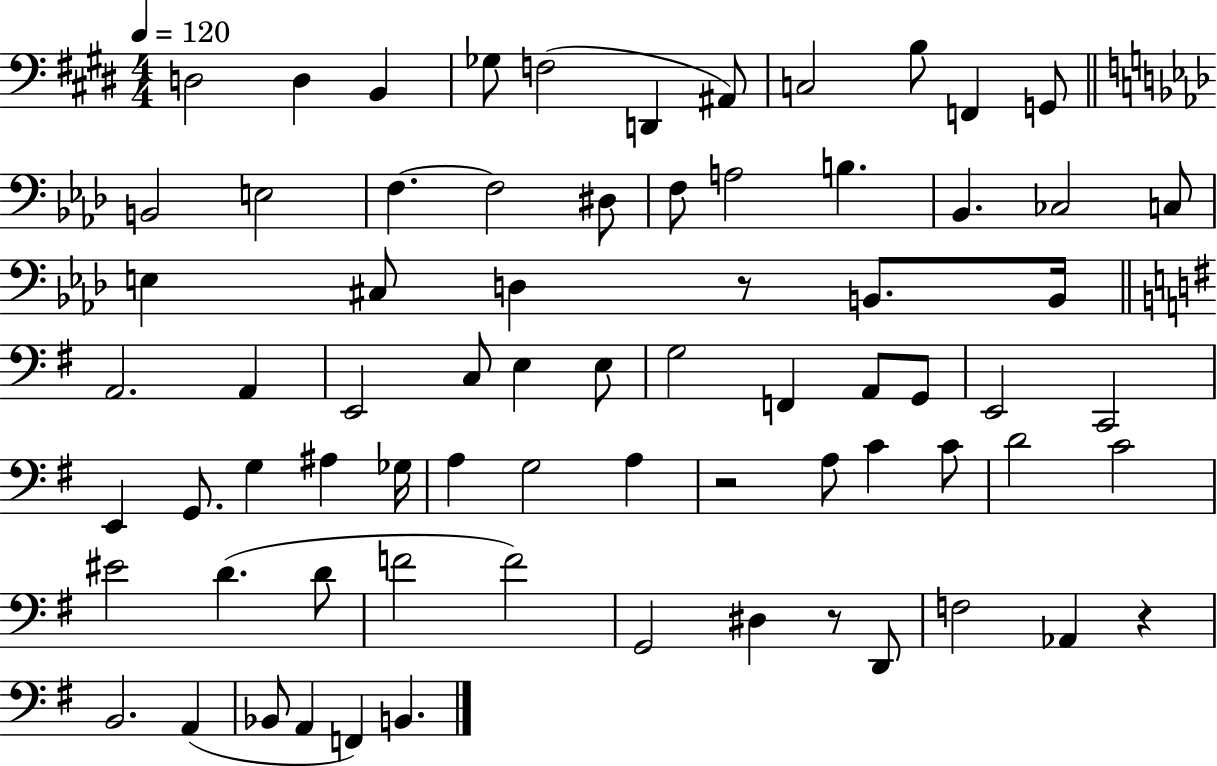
D3/h D3/q B2/q Gb3/e F3/h D2/q A#2/e C3/h B3/e F2/q G2/e B2/h E3/h F3/q. F3/h D#3/e F3/e A3/h B3/q. Bb2/q. Cb3/h C3/e E3/q C#3/e D3/q R/e B2/e. B2/s A2/h. A2/q E2/h C3/e E3/q E3/e G3/h F2/q A2/e G2/e E2/h C2/h E2/q G2/e. G3/q A#3/q Gb3/s A3/q G3/h A3/q R/h A3/e C4/q C4/e D4/h C4/h E#4/h D4/q. D4/e F4/h F4/h G2/h D#3/q R/e D2/e F3/h Ab2/q R/q B2/h. A2/q Bb2/e A2/q F2/q B2/q.